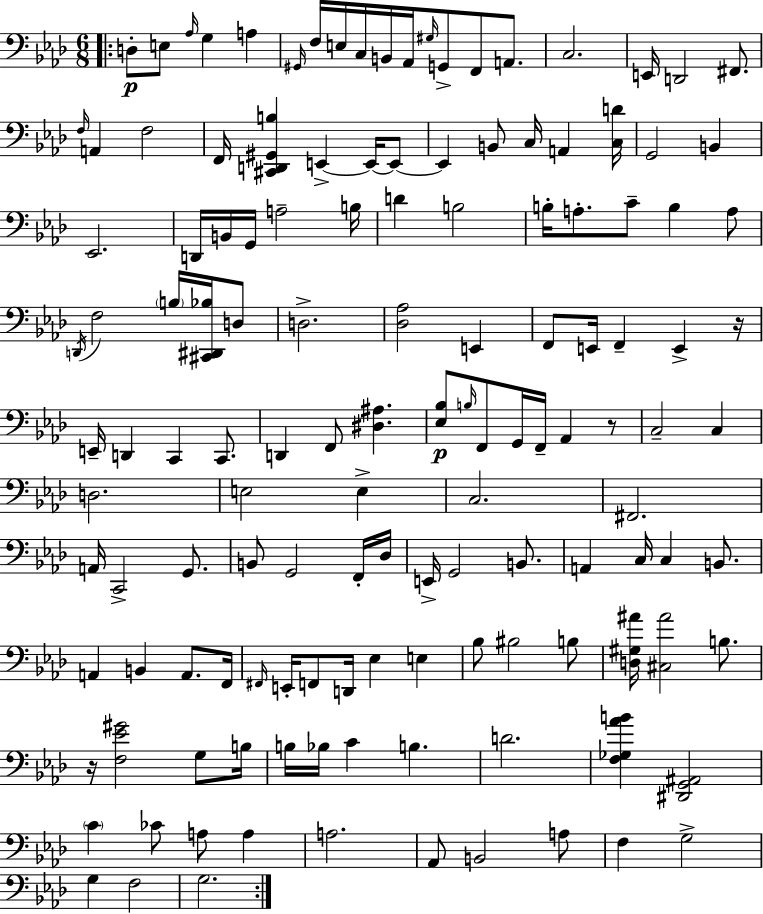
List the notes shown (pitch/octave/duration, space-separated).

D3/e E3/e {Ab3/s} G3/q A3/q {G#2/s} F3/s E3/s C3/s B2/s Ab2/s {G#3/s} G2/e F2/e A2/e. C3/h. E2/s D2/h F#2/e. {F3/s} A2/q F3/h F2/s [C#2,D2,G#2,B3]/q E2/q E2/s E2/e E2/q B2/e C3/s A2/q [C3,D4]/s G2/h B2/q Eb2/h. D2/s B2/s G2/s A3/h B3/s D4/q B3/h B3/s A3/e. C4/e B3/q A3/e {D2/s} F3/h B3/s [C#2,D#2,Bb3]/s D3/e D3/h. [Db3,Ab3]/h E2/q F2/e E2/s F2/q E2/q R/s E2/s D2/q C2/q C2/e. D2/q F2/e [D#3,A#3]/q. [Eb3,Bb3]/e {B3/s} F2/e G2/s F2/s Ab2/q R/e C3/h C3/q D3/h. E3/h E3/q C3/h. F#2/h. A2/s C2/h G2/e. B2/e G2/h F2/s Db3/s E2/s G2/h B2/e. A2/q C3/s C3/q B2/e. A2/q B2/q A2/e. F2/s {F#2/s} E2/s F2/e D2/s Eb3/q E3/q Bb3/e B#3/h B3/e [D3,G#3,A#4]/s [C#3,A#4]/h B3/e. R/s [F3,Eb4,G#4]/h G3/e B3/s B3/s Bb3/s C4/q B3/q. D4/h. [F3,Gb3,Ab4,B4]/q [D#2,G2,A#2]/h C4/q Cb4/e A3/e A3/q A3/h. Ab2/e B2/h A3/e F3/q G3/h G3/q F3/h G3/h.